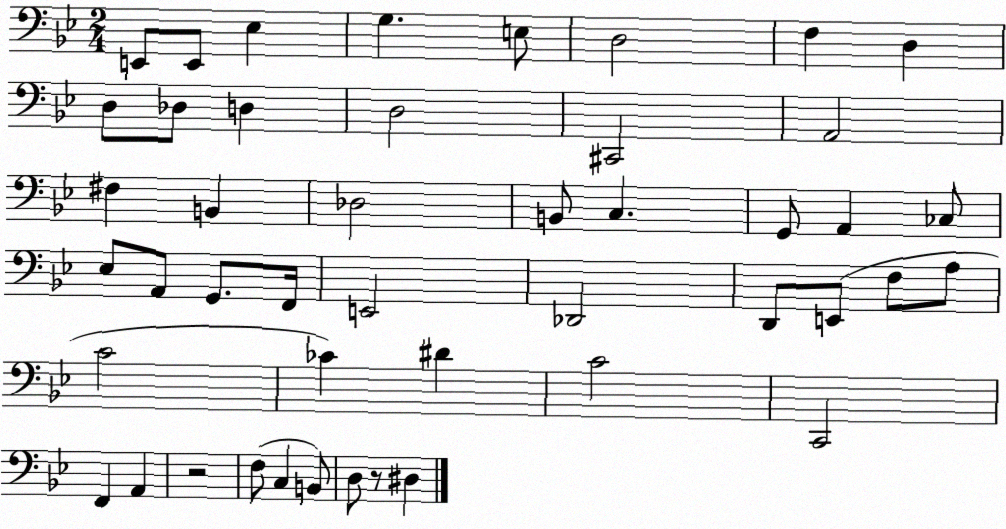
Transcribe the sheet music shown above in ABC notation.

X:1
T:
M:2/4
L:1/8
K:Bb clef=bass
=E,, =E,, _E,2 | G,3 =E, | D,4 | F,2 D,2 |
D, _D, =D,2 | D,4 | ^C,,4 | A,,4 |
^F,2 =B,,2 | _D,4 | =B,, C,3 | G,, A,,2 _C, |
E, A,, G,,3/2 F,,/2 | =E,,4 | _D,,4 | D,, (=E,, F, A, |
C4 | _C2) ^D2 | C4 | C,,4 |
F,,2 A,,2 | z4 | (F, C,2 =B,,) | D, z ^D,2 |]